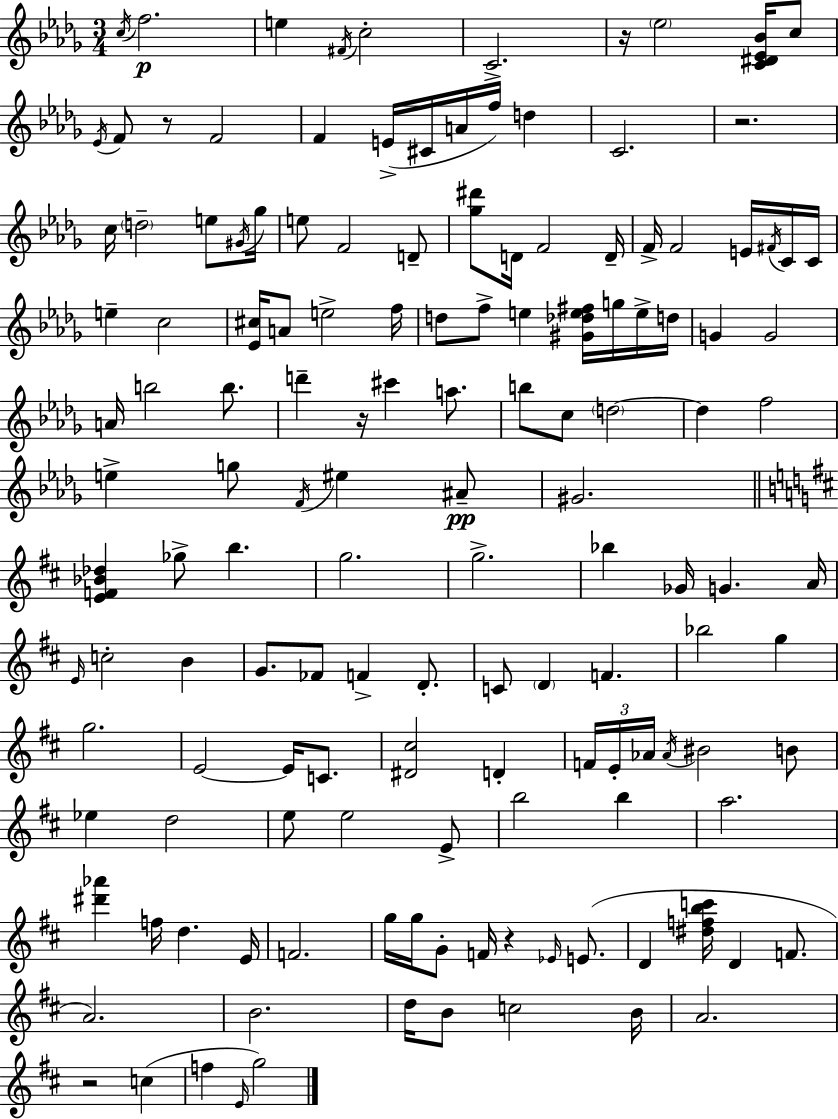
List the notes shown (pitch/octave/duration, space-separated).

{C5/s} F5/h. E5/q {F#4/s} C5/h C4/h. R/s Eb5/h [C4,D#4,Eb4,Bb4]/s C5/e {Eb4/s} F4/e R/e F4/h F4/q E4/s C#4/s A4/s F5/s D5/q C4/h. R/h. C5/s D5/h E5/e {G#4/s} Gb5/s E5/e F4/h D4/e [Gb5,D#6]/e D4/s F4/h D4/s F4/s F4/h E4/s {F#4/s} C4/s C4/s E5/q C5/h [Eb4,C#5]/s A4/e E5/h F5/s D5/e F5/e E5/q [G#4,Db5,E5,F#5]/s G5/s E5/s D5/s G4/q G4/h A4/s B5/h B5/e. D6/q R/s C#6/q A5/e. B5/e C5/e D5/h D5/q F5/h E5/q G5/e {F4/s} E#5/q A#4/e G#4/h. [E4,F4,Bb4,Db5]/q Gb5/e B5/q. G5/h. G5/h. Bb5/q Gb4/s G4/q. A4/s {E4/s} C5/h B4/q G4/e. Fb4/e F4/q D4/e. C4/e D4/q F4/q. Bb5/h G5/q G5/h. E4/h E4/s C4/e. [D#4,C#5]/h D4/q 3(F4/s E4/s Ab4/s) {Ab4/s} B#4/h B4/e Eb5/q D5/h E5/e E5/h E4/e B5/h B5/q A5/h. [D#6,Ab6]/q F5/s D5/q. E4/s F4/h. G5/s G5/s G4/e F4/s R/q {Eb4/s} E4/e. D4/q [D#5,F5,B5,C6]/s D4/q F4/e. A4/h. B4/h. D5/s B4/e C5/h B4/s A4/h. R/h C5/q F5/q {E4/s} G5/h